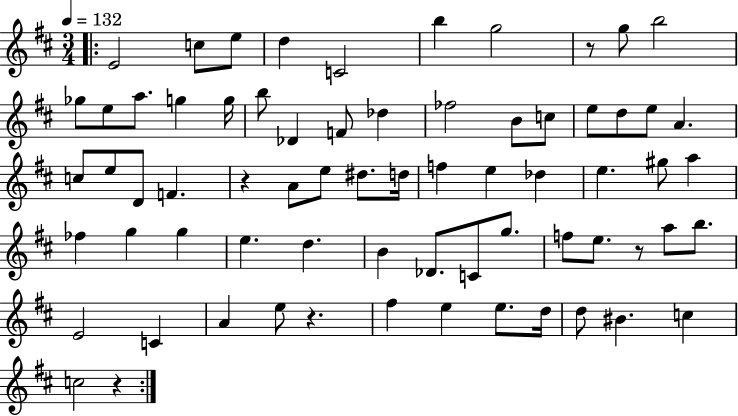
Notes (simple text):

E4/h C5/e E5/e D5/q C4/h B5/q G5/h R/e G5/e B5/h Gb5/e E5/e A5/e. G5/q G5/s B5/e Db4/q F4/e Db5/q Fb5/h B4/e C5/e E5/e D5/e E5/e A4/q. C5/e E5/e D4/e F4/q. R/q A4/e E5/e D#5/e. D5/s F5/q E5/q Db5/q E5/q. G#5/e A5/q Fb5/q G5/q G5/q E5/q. D5/q. B4/q Db4/e. C4/e G5/e. F5/e E5/e. R/e A5/e B5/e. E4/h C4/q A4/q E5/e R/q. F#5/q E5/q E5/e. D5/s D5/e B#4/q. C5/q C5/h R/q